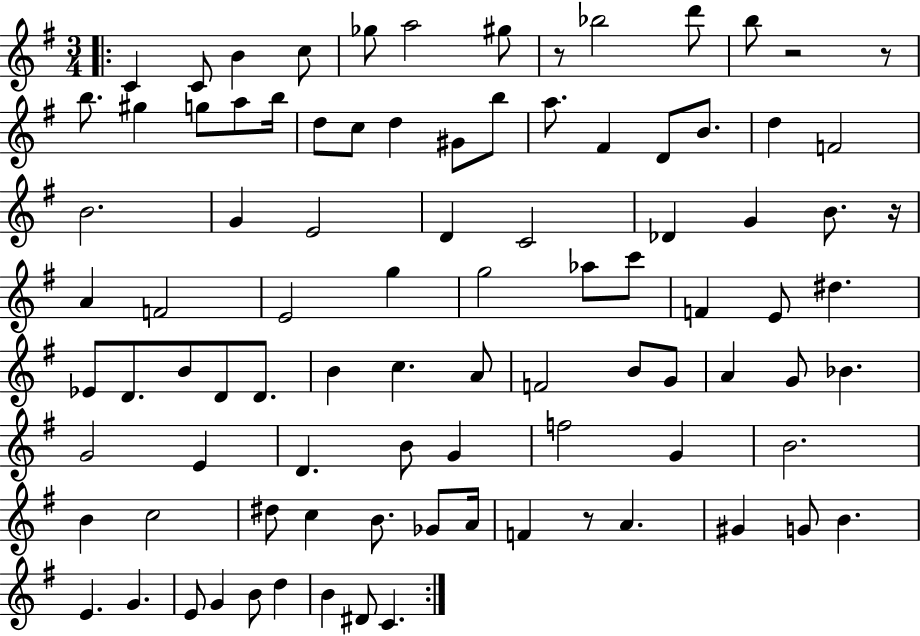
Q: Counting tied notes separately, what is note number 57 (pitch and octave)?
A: G4